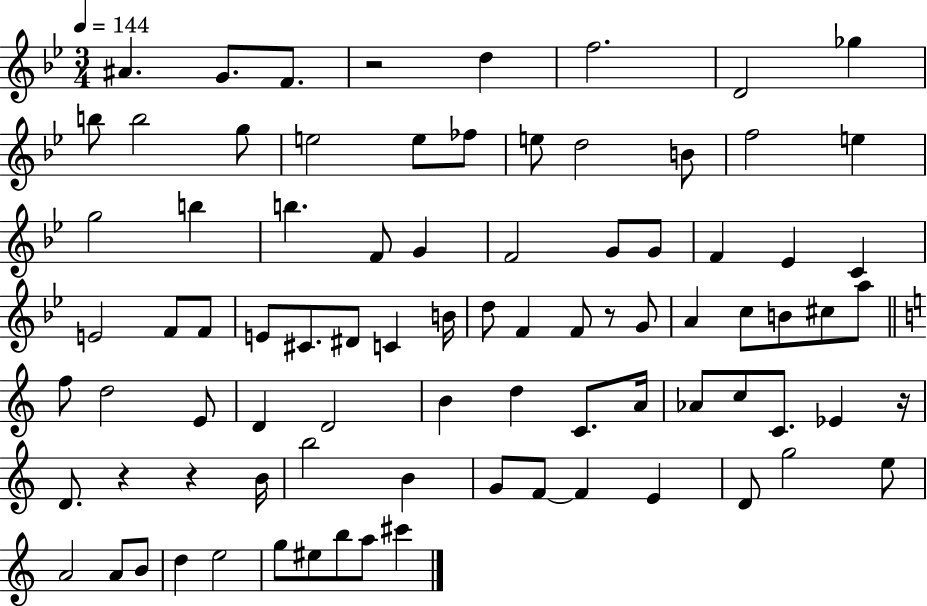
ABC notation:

X:1
T:
M:3/4
L:1/8
Q:1/4=144
K:Bb
^A3 G3/2 F3/2 | z4 d2 | f6 | D4 _g2 |
=b =b4 g | =e4 =e _f | =e d4 =B | f4 =e2 |
g4 =b2 | =b3 F G2 | F4 G G | F2 E2 C2 |
=E4 F F | =E ^C3/2 ^D =C2 =B/2 | d F2 F z G | A2 c =B ^c a ||
K:C
f d4 E | D2 D4 | B2 d2 C3/2 A/2 | _A c C3/2 _E2 z/2 |
D3/2 z2 z2 B/2 | b4 B2 | G F- F2 E2 | D g4 e |
A4 A B | d2 e4 | g ^e b a ^c'2 |]